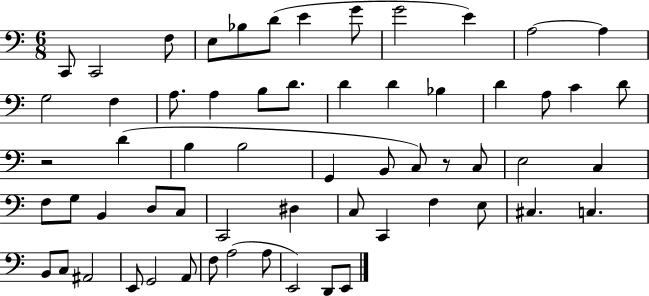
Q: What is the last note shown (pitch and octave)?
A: E2